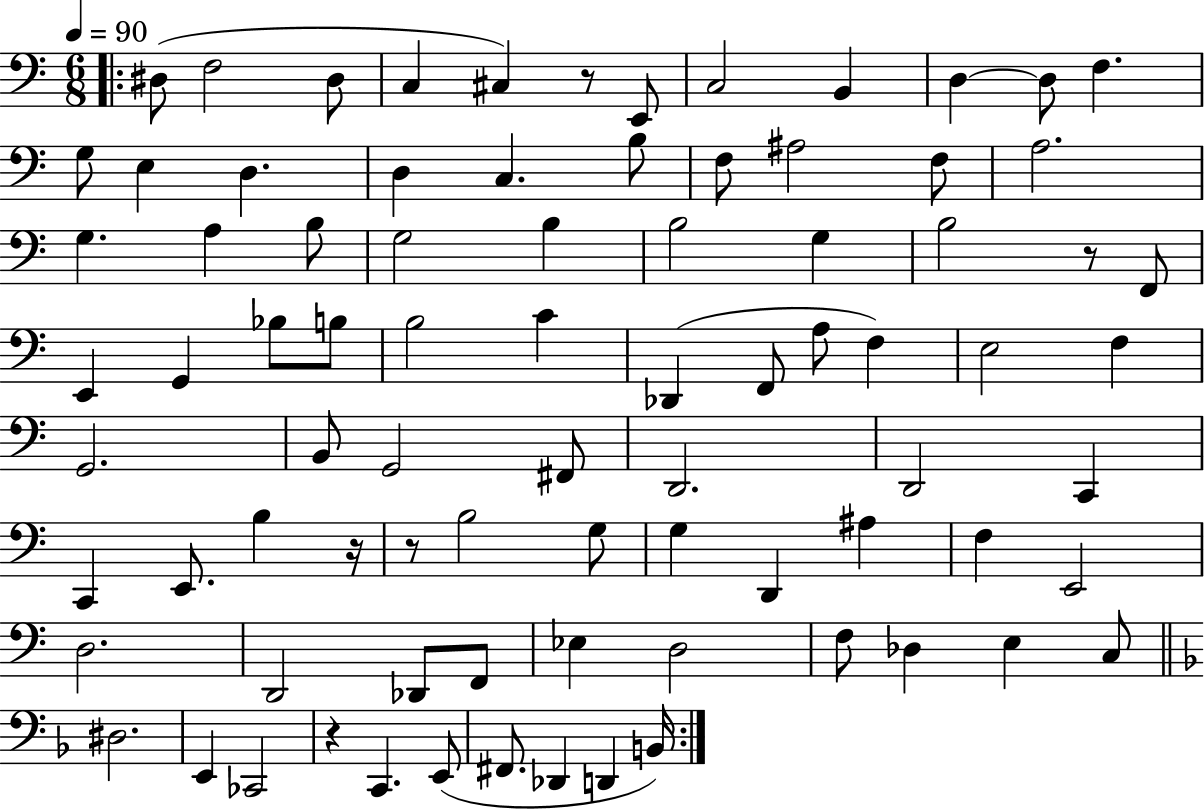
{
  \clef bass
  \numericTimeSignature
  \time 6/8
  \key c \major
  \tempo 4 = 90
  \repeat volta 2 { \bar ".|:" dis8( f2 dis8 | c4 cis4) r8 e,8 | c2 b,4 | d4~ d8 f4. | \break g8 e4 d4. | d4 c4. b8 | f8 ais2 f8 | a2. | \break g4. a4 b8 | g2 b4 | b2 g4 | b2 r8 f,8 | \break e,4 g,4 bes8 b8 | b2 c'4 | des,4( f,8 a8 f4) | e2 f4 | \break g,2. | b,8 g,2 fis,8 | d,2. | d,2 c,4 | \break c,4 e,8. b4 r16 | r8 b2 g8 | g4 d,4 ais4 | f4 e,2 | \break d2. | d,2 des,8 f,8 | ees4 d2 | f8 des4 e4 c8 | \break \bar "||" \break \key d \minor dis2. | e,4 ces,2 | r4 c,4. e,8( | fis,8. des,4 d,4 b,16) | \break }
}